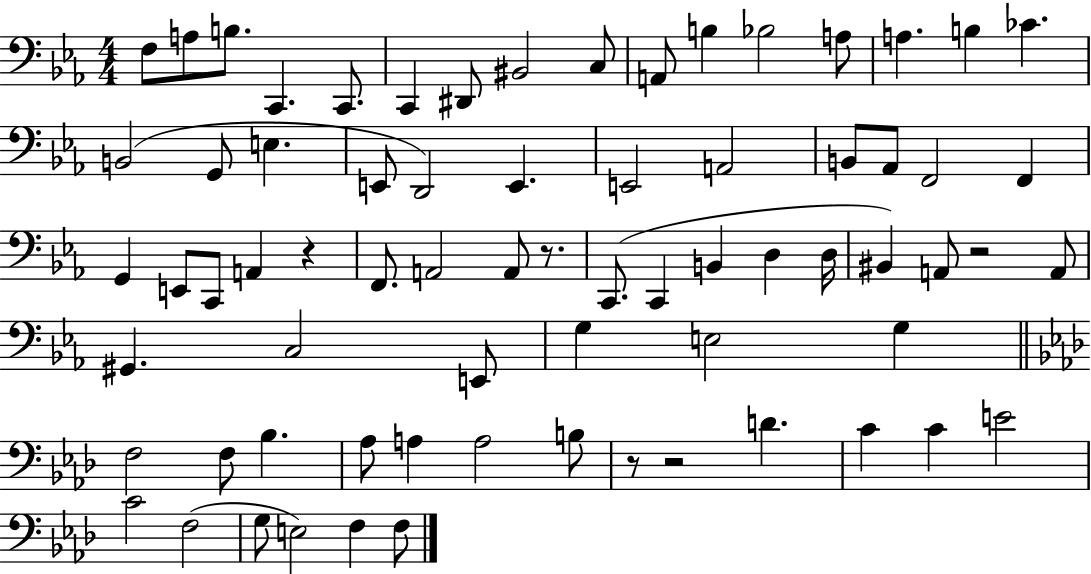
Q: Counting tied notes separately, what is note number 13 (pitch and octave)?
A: A3